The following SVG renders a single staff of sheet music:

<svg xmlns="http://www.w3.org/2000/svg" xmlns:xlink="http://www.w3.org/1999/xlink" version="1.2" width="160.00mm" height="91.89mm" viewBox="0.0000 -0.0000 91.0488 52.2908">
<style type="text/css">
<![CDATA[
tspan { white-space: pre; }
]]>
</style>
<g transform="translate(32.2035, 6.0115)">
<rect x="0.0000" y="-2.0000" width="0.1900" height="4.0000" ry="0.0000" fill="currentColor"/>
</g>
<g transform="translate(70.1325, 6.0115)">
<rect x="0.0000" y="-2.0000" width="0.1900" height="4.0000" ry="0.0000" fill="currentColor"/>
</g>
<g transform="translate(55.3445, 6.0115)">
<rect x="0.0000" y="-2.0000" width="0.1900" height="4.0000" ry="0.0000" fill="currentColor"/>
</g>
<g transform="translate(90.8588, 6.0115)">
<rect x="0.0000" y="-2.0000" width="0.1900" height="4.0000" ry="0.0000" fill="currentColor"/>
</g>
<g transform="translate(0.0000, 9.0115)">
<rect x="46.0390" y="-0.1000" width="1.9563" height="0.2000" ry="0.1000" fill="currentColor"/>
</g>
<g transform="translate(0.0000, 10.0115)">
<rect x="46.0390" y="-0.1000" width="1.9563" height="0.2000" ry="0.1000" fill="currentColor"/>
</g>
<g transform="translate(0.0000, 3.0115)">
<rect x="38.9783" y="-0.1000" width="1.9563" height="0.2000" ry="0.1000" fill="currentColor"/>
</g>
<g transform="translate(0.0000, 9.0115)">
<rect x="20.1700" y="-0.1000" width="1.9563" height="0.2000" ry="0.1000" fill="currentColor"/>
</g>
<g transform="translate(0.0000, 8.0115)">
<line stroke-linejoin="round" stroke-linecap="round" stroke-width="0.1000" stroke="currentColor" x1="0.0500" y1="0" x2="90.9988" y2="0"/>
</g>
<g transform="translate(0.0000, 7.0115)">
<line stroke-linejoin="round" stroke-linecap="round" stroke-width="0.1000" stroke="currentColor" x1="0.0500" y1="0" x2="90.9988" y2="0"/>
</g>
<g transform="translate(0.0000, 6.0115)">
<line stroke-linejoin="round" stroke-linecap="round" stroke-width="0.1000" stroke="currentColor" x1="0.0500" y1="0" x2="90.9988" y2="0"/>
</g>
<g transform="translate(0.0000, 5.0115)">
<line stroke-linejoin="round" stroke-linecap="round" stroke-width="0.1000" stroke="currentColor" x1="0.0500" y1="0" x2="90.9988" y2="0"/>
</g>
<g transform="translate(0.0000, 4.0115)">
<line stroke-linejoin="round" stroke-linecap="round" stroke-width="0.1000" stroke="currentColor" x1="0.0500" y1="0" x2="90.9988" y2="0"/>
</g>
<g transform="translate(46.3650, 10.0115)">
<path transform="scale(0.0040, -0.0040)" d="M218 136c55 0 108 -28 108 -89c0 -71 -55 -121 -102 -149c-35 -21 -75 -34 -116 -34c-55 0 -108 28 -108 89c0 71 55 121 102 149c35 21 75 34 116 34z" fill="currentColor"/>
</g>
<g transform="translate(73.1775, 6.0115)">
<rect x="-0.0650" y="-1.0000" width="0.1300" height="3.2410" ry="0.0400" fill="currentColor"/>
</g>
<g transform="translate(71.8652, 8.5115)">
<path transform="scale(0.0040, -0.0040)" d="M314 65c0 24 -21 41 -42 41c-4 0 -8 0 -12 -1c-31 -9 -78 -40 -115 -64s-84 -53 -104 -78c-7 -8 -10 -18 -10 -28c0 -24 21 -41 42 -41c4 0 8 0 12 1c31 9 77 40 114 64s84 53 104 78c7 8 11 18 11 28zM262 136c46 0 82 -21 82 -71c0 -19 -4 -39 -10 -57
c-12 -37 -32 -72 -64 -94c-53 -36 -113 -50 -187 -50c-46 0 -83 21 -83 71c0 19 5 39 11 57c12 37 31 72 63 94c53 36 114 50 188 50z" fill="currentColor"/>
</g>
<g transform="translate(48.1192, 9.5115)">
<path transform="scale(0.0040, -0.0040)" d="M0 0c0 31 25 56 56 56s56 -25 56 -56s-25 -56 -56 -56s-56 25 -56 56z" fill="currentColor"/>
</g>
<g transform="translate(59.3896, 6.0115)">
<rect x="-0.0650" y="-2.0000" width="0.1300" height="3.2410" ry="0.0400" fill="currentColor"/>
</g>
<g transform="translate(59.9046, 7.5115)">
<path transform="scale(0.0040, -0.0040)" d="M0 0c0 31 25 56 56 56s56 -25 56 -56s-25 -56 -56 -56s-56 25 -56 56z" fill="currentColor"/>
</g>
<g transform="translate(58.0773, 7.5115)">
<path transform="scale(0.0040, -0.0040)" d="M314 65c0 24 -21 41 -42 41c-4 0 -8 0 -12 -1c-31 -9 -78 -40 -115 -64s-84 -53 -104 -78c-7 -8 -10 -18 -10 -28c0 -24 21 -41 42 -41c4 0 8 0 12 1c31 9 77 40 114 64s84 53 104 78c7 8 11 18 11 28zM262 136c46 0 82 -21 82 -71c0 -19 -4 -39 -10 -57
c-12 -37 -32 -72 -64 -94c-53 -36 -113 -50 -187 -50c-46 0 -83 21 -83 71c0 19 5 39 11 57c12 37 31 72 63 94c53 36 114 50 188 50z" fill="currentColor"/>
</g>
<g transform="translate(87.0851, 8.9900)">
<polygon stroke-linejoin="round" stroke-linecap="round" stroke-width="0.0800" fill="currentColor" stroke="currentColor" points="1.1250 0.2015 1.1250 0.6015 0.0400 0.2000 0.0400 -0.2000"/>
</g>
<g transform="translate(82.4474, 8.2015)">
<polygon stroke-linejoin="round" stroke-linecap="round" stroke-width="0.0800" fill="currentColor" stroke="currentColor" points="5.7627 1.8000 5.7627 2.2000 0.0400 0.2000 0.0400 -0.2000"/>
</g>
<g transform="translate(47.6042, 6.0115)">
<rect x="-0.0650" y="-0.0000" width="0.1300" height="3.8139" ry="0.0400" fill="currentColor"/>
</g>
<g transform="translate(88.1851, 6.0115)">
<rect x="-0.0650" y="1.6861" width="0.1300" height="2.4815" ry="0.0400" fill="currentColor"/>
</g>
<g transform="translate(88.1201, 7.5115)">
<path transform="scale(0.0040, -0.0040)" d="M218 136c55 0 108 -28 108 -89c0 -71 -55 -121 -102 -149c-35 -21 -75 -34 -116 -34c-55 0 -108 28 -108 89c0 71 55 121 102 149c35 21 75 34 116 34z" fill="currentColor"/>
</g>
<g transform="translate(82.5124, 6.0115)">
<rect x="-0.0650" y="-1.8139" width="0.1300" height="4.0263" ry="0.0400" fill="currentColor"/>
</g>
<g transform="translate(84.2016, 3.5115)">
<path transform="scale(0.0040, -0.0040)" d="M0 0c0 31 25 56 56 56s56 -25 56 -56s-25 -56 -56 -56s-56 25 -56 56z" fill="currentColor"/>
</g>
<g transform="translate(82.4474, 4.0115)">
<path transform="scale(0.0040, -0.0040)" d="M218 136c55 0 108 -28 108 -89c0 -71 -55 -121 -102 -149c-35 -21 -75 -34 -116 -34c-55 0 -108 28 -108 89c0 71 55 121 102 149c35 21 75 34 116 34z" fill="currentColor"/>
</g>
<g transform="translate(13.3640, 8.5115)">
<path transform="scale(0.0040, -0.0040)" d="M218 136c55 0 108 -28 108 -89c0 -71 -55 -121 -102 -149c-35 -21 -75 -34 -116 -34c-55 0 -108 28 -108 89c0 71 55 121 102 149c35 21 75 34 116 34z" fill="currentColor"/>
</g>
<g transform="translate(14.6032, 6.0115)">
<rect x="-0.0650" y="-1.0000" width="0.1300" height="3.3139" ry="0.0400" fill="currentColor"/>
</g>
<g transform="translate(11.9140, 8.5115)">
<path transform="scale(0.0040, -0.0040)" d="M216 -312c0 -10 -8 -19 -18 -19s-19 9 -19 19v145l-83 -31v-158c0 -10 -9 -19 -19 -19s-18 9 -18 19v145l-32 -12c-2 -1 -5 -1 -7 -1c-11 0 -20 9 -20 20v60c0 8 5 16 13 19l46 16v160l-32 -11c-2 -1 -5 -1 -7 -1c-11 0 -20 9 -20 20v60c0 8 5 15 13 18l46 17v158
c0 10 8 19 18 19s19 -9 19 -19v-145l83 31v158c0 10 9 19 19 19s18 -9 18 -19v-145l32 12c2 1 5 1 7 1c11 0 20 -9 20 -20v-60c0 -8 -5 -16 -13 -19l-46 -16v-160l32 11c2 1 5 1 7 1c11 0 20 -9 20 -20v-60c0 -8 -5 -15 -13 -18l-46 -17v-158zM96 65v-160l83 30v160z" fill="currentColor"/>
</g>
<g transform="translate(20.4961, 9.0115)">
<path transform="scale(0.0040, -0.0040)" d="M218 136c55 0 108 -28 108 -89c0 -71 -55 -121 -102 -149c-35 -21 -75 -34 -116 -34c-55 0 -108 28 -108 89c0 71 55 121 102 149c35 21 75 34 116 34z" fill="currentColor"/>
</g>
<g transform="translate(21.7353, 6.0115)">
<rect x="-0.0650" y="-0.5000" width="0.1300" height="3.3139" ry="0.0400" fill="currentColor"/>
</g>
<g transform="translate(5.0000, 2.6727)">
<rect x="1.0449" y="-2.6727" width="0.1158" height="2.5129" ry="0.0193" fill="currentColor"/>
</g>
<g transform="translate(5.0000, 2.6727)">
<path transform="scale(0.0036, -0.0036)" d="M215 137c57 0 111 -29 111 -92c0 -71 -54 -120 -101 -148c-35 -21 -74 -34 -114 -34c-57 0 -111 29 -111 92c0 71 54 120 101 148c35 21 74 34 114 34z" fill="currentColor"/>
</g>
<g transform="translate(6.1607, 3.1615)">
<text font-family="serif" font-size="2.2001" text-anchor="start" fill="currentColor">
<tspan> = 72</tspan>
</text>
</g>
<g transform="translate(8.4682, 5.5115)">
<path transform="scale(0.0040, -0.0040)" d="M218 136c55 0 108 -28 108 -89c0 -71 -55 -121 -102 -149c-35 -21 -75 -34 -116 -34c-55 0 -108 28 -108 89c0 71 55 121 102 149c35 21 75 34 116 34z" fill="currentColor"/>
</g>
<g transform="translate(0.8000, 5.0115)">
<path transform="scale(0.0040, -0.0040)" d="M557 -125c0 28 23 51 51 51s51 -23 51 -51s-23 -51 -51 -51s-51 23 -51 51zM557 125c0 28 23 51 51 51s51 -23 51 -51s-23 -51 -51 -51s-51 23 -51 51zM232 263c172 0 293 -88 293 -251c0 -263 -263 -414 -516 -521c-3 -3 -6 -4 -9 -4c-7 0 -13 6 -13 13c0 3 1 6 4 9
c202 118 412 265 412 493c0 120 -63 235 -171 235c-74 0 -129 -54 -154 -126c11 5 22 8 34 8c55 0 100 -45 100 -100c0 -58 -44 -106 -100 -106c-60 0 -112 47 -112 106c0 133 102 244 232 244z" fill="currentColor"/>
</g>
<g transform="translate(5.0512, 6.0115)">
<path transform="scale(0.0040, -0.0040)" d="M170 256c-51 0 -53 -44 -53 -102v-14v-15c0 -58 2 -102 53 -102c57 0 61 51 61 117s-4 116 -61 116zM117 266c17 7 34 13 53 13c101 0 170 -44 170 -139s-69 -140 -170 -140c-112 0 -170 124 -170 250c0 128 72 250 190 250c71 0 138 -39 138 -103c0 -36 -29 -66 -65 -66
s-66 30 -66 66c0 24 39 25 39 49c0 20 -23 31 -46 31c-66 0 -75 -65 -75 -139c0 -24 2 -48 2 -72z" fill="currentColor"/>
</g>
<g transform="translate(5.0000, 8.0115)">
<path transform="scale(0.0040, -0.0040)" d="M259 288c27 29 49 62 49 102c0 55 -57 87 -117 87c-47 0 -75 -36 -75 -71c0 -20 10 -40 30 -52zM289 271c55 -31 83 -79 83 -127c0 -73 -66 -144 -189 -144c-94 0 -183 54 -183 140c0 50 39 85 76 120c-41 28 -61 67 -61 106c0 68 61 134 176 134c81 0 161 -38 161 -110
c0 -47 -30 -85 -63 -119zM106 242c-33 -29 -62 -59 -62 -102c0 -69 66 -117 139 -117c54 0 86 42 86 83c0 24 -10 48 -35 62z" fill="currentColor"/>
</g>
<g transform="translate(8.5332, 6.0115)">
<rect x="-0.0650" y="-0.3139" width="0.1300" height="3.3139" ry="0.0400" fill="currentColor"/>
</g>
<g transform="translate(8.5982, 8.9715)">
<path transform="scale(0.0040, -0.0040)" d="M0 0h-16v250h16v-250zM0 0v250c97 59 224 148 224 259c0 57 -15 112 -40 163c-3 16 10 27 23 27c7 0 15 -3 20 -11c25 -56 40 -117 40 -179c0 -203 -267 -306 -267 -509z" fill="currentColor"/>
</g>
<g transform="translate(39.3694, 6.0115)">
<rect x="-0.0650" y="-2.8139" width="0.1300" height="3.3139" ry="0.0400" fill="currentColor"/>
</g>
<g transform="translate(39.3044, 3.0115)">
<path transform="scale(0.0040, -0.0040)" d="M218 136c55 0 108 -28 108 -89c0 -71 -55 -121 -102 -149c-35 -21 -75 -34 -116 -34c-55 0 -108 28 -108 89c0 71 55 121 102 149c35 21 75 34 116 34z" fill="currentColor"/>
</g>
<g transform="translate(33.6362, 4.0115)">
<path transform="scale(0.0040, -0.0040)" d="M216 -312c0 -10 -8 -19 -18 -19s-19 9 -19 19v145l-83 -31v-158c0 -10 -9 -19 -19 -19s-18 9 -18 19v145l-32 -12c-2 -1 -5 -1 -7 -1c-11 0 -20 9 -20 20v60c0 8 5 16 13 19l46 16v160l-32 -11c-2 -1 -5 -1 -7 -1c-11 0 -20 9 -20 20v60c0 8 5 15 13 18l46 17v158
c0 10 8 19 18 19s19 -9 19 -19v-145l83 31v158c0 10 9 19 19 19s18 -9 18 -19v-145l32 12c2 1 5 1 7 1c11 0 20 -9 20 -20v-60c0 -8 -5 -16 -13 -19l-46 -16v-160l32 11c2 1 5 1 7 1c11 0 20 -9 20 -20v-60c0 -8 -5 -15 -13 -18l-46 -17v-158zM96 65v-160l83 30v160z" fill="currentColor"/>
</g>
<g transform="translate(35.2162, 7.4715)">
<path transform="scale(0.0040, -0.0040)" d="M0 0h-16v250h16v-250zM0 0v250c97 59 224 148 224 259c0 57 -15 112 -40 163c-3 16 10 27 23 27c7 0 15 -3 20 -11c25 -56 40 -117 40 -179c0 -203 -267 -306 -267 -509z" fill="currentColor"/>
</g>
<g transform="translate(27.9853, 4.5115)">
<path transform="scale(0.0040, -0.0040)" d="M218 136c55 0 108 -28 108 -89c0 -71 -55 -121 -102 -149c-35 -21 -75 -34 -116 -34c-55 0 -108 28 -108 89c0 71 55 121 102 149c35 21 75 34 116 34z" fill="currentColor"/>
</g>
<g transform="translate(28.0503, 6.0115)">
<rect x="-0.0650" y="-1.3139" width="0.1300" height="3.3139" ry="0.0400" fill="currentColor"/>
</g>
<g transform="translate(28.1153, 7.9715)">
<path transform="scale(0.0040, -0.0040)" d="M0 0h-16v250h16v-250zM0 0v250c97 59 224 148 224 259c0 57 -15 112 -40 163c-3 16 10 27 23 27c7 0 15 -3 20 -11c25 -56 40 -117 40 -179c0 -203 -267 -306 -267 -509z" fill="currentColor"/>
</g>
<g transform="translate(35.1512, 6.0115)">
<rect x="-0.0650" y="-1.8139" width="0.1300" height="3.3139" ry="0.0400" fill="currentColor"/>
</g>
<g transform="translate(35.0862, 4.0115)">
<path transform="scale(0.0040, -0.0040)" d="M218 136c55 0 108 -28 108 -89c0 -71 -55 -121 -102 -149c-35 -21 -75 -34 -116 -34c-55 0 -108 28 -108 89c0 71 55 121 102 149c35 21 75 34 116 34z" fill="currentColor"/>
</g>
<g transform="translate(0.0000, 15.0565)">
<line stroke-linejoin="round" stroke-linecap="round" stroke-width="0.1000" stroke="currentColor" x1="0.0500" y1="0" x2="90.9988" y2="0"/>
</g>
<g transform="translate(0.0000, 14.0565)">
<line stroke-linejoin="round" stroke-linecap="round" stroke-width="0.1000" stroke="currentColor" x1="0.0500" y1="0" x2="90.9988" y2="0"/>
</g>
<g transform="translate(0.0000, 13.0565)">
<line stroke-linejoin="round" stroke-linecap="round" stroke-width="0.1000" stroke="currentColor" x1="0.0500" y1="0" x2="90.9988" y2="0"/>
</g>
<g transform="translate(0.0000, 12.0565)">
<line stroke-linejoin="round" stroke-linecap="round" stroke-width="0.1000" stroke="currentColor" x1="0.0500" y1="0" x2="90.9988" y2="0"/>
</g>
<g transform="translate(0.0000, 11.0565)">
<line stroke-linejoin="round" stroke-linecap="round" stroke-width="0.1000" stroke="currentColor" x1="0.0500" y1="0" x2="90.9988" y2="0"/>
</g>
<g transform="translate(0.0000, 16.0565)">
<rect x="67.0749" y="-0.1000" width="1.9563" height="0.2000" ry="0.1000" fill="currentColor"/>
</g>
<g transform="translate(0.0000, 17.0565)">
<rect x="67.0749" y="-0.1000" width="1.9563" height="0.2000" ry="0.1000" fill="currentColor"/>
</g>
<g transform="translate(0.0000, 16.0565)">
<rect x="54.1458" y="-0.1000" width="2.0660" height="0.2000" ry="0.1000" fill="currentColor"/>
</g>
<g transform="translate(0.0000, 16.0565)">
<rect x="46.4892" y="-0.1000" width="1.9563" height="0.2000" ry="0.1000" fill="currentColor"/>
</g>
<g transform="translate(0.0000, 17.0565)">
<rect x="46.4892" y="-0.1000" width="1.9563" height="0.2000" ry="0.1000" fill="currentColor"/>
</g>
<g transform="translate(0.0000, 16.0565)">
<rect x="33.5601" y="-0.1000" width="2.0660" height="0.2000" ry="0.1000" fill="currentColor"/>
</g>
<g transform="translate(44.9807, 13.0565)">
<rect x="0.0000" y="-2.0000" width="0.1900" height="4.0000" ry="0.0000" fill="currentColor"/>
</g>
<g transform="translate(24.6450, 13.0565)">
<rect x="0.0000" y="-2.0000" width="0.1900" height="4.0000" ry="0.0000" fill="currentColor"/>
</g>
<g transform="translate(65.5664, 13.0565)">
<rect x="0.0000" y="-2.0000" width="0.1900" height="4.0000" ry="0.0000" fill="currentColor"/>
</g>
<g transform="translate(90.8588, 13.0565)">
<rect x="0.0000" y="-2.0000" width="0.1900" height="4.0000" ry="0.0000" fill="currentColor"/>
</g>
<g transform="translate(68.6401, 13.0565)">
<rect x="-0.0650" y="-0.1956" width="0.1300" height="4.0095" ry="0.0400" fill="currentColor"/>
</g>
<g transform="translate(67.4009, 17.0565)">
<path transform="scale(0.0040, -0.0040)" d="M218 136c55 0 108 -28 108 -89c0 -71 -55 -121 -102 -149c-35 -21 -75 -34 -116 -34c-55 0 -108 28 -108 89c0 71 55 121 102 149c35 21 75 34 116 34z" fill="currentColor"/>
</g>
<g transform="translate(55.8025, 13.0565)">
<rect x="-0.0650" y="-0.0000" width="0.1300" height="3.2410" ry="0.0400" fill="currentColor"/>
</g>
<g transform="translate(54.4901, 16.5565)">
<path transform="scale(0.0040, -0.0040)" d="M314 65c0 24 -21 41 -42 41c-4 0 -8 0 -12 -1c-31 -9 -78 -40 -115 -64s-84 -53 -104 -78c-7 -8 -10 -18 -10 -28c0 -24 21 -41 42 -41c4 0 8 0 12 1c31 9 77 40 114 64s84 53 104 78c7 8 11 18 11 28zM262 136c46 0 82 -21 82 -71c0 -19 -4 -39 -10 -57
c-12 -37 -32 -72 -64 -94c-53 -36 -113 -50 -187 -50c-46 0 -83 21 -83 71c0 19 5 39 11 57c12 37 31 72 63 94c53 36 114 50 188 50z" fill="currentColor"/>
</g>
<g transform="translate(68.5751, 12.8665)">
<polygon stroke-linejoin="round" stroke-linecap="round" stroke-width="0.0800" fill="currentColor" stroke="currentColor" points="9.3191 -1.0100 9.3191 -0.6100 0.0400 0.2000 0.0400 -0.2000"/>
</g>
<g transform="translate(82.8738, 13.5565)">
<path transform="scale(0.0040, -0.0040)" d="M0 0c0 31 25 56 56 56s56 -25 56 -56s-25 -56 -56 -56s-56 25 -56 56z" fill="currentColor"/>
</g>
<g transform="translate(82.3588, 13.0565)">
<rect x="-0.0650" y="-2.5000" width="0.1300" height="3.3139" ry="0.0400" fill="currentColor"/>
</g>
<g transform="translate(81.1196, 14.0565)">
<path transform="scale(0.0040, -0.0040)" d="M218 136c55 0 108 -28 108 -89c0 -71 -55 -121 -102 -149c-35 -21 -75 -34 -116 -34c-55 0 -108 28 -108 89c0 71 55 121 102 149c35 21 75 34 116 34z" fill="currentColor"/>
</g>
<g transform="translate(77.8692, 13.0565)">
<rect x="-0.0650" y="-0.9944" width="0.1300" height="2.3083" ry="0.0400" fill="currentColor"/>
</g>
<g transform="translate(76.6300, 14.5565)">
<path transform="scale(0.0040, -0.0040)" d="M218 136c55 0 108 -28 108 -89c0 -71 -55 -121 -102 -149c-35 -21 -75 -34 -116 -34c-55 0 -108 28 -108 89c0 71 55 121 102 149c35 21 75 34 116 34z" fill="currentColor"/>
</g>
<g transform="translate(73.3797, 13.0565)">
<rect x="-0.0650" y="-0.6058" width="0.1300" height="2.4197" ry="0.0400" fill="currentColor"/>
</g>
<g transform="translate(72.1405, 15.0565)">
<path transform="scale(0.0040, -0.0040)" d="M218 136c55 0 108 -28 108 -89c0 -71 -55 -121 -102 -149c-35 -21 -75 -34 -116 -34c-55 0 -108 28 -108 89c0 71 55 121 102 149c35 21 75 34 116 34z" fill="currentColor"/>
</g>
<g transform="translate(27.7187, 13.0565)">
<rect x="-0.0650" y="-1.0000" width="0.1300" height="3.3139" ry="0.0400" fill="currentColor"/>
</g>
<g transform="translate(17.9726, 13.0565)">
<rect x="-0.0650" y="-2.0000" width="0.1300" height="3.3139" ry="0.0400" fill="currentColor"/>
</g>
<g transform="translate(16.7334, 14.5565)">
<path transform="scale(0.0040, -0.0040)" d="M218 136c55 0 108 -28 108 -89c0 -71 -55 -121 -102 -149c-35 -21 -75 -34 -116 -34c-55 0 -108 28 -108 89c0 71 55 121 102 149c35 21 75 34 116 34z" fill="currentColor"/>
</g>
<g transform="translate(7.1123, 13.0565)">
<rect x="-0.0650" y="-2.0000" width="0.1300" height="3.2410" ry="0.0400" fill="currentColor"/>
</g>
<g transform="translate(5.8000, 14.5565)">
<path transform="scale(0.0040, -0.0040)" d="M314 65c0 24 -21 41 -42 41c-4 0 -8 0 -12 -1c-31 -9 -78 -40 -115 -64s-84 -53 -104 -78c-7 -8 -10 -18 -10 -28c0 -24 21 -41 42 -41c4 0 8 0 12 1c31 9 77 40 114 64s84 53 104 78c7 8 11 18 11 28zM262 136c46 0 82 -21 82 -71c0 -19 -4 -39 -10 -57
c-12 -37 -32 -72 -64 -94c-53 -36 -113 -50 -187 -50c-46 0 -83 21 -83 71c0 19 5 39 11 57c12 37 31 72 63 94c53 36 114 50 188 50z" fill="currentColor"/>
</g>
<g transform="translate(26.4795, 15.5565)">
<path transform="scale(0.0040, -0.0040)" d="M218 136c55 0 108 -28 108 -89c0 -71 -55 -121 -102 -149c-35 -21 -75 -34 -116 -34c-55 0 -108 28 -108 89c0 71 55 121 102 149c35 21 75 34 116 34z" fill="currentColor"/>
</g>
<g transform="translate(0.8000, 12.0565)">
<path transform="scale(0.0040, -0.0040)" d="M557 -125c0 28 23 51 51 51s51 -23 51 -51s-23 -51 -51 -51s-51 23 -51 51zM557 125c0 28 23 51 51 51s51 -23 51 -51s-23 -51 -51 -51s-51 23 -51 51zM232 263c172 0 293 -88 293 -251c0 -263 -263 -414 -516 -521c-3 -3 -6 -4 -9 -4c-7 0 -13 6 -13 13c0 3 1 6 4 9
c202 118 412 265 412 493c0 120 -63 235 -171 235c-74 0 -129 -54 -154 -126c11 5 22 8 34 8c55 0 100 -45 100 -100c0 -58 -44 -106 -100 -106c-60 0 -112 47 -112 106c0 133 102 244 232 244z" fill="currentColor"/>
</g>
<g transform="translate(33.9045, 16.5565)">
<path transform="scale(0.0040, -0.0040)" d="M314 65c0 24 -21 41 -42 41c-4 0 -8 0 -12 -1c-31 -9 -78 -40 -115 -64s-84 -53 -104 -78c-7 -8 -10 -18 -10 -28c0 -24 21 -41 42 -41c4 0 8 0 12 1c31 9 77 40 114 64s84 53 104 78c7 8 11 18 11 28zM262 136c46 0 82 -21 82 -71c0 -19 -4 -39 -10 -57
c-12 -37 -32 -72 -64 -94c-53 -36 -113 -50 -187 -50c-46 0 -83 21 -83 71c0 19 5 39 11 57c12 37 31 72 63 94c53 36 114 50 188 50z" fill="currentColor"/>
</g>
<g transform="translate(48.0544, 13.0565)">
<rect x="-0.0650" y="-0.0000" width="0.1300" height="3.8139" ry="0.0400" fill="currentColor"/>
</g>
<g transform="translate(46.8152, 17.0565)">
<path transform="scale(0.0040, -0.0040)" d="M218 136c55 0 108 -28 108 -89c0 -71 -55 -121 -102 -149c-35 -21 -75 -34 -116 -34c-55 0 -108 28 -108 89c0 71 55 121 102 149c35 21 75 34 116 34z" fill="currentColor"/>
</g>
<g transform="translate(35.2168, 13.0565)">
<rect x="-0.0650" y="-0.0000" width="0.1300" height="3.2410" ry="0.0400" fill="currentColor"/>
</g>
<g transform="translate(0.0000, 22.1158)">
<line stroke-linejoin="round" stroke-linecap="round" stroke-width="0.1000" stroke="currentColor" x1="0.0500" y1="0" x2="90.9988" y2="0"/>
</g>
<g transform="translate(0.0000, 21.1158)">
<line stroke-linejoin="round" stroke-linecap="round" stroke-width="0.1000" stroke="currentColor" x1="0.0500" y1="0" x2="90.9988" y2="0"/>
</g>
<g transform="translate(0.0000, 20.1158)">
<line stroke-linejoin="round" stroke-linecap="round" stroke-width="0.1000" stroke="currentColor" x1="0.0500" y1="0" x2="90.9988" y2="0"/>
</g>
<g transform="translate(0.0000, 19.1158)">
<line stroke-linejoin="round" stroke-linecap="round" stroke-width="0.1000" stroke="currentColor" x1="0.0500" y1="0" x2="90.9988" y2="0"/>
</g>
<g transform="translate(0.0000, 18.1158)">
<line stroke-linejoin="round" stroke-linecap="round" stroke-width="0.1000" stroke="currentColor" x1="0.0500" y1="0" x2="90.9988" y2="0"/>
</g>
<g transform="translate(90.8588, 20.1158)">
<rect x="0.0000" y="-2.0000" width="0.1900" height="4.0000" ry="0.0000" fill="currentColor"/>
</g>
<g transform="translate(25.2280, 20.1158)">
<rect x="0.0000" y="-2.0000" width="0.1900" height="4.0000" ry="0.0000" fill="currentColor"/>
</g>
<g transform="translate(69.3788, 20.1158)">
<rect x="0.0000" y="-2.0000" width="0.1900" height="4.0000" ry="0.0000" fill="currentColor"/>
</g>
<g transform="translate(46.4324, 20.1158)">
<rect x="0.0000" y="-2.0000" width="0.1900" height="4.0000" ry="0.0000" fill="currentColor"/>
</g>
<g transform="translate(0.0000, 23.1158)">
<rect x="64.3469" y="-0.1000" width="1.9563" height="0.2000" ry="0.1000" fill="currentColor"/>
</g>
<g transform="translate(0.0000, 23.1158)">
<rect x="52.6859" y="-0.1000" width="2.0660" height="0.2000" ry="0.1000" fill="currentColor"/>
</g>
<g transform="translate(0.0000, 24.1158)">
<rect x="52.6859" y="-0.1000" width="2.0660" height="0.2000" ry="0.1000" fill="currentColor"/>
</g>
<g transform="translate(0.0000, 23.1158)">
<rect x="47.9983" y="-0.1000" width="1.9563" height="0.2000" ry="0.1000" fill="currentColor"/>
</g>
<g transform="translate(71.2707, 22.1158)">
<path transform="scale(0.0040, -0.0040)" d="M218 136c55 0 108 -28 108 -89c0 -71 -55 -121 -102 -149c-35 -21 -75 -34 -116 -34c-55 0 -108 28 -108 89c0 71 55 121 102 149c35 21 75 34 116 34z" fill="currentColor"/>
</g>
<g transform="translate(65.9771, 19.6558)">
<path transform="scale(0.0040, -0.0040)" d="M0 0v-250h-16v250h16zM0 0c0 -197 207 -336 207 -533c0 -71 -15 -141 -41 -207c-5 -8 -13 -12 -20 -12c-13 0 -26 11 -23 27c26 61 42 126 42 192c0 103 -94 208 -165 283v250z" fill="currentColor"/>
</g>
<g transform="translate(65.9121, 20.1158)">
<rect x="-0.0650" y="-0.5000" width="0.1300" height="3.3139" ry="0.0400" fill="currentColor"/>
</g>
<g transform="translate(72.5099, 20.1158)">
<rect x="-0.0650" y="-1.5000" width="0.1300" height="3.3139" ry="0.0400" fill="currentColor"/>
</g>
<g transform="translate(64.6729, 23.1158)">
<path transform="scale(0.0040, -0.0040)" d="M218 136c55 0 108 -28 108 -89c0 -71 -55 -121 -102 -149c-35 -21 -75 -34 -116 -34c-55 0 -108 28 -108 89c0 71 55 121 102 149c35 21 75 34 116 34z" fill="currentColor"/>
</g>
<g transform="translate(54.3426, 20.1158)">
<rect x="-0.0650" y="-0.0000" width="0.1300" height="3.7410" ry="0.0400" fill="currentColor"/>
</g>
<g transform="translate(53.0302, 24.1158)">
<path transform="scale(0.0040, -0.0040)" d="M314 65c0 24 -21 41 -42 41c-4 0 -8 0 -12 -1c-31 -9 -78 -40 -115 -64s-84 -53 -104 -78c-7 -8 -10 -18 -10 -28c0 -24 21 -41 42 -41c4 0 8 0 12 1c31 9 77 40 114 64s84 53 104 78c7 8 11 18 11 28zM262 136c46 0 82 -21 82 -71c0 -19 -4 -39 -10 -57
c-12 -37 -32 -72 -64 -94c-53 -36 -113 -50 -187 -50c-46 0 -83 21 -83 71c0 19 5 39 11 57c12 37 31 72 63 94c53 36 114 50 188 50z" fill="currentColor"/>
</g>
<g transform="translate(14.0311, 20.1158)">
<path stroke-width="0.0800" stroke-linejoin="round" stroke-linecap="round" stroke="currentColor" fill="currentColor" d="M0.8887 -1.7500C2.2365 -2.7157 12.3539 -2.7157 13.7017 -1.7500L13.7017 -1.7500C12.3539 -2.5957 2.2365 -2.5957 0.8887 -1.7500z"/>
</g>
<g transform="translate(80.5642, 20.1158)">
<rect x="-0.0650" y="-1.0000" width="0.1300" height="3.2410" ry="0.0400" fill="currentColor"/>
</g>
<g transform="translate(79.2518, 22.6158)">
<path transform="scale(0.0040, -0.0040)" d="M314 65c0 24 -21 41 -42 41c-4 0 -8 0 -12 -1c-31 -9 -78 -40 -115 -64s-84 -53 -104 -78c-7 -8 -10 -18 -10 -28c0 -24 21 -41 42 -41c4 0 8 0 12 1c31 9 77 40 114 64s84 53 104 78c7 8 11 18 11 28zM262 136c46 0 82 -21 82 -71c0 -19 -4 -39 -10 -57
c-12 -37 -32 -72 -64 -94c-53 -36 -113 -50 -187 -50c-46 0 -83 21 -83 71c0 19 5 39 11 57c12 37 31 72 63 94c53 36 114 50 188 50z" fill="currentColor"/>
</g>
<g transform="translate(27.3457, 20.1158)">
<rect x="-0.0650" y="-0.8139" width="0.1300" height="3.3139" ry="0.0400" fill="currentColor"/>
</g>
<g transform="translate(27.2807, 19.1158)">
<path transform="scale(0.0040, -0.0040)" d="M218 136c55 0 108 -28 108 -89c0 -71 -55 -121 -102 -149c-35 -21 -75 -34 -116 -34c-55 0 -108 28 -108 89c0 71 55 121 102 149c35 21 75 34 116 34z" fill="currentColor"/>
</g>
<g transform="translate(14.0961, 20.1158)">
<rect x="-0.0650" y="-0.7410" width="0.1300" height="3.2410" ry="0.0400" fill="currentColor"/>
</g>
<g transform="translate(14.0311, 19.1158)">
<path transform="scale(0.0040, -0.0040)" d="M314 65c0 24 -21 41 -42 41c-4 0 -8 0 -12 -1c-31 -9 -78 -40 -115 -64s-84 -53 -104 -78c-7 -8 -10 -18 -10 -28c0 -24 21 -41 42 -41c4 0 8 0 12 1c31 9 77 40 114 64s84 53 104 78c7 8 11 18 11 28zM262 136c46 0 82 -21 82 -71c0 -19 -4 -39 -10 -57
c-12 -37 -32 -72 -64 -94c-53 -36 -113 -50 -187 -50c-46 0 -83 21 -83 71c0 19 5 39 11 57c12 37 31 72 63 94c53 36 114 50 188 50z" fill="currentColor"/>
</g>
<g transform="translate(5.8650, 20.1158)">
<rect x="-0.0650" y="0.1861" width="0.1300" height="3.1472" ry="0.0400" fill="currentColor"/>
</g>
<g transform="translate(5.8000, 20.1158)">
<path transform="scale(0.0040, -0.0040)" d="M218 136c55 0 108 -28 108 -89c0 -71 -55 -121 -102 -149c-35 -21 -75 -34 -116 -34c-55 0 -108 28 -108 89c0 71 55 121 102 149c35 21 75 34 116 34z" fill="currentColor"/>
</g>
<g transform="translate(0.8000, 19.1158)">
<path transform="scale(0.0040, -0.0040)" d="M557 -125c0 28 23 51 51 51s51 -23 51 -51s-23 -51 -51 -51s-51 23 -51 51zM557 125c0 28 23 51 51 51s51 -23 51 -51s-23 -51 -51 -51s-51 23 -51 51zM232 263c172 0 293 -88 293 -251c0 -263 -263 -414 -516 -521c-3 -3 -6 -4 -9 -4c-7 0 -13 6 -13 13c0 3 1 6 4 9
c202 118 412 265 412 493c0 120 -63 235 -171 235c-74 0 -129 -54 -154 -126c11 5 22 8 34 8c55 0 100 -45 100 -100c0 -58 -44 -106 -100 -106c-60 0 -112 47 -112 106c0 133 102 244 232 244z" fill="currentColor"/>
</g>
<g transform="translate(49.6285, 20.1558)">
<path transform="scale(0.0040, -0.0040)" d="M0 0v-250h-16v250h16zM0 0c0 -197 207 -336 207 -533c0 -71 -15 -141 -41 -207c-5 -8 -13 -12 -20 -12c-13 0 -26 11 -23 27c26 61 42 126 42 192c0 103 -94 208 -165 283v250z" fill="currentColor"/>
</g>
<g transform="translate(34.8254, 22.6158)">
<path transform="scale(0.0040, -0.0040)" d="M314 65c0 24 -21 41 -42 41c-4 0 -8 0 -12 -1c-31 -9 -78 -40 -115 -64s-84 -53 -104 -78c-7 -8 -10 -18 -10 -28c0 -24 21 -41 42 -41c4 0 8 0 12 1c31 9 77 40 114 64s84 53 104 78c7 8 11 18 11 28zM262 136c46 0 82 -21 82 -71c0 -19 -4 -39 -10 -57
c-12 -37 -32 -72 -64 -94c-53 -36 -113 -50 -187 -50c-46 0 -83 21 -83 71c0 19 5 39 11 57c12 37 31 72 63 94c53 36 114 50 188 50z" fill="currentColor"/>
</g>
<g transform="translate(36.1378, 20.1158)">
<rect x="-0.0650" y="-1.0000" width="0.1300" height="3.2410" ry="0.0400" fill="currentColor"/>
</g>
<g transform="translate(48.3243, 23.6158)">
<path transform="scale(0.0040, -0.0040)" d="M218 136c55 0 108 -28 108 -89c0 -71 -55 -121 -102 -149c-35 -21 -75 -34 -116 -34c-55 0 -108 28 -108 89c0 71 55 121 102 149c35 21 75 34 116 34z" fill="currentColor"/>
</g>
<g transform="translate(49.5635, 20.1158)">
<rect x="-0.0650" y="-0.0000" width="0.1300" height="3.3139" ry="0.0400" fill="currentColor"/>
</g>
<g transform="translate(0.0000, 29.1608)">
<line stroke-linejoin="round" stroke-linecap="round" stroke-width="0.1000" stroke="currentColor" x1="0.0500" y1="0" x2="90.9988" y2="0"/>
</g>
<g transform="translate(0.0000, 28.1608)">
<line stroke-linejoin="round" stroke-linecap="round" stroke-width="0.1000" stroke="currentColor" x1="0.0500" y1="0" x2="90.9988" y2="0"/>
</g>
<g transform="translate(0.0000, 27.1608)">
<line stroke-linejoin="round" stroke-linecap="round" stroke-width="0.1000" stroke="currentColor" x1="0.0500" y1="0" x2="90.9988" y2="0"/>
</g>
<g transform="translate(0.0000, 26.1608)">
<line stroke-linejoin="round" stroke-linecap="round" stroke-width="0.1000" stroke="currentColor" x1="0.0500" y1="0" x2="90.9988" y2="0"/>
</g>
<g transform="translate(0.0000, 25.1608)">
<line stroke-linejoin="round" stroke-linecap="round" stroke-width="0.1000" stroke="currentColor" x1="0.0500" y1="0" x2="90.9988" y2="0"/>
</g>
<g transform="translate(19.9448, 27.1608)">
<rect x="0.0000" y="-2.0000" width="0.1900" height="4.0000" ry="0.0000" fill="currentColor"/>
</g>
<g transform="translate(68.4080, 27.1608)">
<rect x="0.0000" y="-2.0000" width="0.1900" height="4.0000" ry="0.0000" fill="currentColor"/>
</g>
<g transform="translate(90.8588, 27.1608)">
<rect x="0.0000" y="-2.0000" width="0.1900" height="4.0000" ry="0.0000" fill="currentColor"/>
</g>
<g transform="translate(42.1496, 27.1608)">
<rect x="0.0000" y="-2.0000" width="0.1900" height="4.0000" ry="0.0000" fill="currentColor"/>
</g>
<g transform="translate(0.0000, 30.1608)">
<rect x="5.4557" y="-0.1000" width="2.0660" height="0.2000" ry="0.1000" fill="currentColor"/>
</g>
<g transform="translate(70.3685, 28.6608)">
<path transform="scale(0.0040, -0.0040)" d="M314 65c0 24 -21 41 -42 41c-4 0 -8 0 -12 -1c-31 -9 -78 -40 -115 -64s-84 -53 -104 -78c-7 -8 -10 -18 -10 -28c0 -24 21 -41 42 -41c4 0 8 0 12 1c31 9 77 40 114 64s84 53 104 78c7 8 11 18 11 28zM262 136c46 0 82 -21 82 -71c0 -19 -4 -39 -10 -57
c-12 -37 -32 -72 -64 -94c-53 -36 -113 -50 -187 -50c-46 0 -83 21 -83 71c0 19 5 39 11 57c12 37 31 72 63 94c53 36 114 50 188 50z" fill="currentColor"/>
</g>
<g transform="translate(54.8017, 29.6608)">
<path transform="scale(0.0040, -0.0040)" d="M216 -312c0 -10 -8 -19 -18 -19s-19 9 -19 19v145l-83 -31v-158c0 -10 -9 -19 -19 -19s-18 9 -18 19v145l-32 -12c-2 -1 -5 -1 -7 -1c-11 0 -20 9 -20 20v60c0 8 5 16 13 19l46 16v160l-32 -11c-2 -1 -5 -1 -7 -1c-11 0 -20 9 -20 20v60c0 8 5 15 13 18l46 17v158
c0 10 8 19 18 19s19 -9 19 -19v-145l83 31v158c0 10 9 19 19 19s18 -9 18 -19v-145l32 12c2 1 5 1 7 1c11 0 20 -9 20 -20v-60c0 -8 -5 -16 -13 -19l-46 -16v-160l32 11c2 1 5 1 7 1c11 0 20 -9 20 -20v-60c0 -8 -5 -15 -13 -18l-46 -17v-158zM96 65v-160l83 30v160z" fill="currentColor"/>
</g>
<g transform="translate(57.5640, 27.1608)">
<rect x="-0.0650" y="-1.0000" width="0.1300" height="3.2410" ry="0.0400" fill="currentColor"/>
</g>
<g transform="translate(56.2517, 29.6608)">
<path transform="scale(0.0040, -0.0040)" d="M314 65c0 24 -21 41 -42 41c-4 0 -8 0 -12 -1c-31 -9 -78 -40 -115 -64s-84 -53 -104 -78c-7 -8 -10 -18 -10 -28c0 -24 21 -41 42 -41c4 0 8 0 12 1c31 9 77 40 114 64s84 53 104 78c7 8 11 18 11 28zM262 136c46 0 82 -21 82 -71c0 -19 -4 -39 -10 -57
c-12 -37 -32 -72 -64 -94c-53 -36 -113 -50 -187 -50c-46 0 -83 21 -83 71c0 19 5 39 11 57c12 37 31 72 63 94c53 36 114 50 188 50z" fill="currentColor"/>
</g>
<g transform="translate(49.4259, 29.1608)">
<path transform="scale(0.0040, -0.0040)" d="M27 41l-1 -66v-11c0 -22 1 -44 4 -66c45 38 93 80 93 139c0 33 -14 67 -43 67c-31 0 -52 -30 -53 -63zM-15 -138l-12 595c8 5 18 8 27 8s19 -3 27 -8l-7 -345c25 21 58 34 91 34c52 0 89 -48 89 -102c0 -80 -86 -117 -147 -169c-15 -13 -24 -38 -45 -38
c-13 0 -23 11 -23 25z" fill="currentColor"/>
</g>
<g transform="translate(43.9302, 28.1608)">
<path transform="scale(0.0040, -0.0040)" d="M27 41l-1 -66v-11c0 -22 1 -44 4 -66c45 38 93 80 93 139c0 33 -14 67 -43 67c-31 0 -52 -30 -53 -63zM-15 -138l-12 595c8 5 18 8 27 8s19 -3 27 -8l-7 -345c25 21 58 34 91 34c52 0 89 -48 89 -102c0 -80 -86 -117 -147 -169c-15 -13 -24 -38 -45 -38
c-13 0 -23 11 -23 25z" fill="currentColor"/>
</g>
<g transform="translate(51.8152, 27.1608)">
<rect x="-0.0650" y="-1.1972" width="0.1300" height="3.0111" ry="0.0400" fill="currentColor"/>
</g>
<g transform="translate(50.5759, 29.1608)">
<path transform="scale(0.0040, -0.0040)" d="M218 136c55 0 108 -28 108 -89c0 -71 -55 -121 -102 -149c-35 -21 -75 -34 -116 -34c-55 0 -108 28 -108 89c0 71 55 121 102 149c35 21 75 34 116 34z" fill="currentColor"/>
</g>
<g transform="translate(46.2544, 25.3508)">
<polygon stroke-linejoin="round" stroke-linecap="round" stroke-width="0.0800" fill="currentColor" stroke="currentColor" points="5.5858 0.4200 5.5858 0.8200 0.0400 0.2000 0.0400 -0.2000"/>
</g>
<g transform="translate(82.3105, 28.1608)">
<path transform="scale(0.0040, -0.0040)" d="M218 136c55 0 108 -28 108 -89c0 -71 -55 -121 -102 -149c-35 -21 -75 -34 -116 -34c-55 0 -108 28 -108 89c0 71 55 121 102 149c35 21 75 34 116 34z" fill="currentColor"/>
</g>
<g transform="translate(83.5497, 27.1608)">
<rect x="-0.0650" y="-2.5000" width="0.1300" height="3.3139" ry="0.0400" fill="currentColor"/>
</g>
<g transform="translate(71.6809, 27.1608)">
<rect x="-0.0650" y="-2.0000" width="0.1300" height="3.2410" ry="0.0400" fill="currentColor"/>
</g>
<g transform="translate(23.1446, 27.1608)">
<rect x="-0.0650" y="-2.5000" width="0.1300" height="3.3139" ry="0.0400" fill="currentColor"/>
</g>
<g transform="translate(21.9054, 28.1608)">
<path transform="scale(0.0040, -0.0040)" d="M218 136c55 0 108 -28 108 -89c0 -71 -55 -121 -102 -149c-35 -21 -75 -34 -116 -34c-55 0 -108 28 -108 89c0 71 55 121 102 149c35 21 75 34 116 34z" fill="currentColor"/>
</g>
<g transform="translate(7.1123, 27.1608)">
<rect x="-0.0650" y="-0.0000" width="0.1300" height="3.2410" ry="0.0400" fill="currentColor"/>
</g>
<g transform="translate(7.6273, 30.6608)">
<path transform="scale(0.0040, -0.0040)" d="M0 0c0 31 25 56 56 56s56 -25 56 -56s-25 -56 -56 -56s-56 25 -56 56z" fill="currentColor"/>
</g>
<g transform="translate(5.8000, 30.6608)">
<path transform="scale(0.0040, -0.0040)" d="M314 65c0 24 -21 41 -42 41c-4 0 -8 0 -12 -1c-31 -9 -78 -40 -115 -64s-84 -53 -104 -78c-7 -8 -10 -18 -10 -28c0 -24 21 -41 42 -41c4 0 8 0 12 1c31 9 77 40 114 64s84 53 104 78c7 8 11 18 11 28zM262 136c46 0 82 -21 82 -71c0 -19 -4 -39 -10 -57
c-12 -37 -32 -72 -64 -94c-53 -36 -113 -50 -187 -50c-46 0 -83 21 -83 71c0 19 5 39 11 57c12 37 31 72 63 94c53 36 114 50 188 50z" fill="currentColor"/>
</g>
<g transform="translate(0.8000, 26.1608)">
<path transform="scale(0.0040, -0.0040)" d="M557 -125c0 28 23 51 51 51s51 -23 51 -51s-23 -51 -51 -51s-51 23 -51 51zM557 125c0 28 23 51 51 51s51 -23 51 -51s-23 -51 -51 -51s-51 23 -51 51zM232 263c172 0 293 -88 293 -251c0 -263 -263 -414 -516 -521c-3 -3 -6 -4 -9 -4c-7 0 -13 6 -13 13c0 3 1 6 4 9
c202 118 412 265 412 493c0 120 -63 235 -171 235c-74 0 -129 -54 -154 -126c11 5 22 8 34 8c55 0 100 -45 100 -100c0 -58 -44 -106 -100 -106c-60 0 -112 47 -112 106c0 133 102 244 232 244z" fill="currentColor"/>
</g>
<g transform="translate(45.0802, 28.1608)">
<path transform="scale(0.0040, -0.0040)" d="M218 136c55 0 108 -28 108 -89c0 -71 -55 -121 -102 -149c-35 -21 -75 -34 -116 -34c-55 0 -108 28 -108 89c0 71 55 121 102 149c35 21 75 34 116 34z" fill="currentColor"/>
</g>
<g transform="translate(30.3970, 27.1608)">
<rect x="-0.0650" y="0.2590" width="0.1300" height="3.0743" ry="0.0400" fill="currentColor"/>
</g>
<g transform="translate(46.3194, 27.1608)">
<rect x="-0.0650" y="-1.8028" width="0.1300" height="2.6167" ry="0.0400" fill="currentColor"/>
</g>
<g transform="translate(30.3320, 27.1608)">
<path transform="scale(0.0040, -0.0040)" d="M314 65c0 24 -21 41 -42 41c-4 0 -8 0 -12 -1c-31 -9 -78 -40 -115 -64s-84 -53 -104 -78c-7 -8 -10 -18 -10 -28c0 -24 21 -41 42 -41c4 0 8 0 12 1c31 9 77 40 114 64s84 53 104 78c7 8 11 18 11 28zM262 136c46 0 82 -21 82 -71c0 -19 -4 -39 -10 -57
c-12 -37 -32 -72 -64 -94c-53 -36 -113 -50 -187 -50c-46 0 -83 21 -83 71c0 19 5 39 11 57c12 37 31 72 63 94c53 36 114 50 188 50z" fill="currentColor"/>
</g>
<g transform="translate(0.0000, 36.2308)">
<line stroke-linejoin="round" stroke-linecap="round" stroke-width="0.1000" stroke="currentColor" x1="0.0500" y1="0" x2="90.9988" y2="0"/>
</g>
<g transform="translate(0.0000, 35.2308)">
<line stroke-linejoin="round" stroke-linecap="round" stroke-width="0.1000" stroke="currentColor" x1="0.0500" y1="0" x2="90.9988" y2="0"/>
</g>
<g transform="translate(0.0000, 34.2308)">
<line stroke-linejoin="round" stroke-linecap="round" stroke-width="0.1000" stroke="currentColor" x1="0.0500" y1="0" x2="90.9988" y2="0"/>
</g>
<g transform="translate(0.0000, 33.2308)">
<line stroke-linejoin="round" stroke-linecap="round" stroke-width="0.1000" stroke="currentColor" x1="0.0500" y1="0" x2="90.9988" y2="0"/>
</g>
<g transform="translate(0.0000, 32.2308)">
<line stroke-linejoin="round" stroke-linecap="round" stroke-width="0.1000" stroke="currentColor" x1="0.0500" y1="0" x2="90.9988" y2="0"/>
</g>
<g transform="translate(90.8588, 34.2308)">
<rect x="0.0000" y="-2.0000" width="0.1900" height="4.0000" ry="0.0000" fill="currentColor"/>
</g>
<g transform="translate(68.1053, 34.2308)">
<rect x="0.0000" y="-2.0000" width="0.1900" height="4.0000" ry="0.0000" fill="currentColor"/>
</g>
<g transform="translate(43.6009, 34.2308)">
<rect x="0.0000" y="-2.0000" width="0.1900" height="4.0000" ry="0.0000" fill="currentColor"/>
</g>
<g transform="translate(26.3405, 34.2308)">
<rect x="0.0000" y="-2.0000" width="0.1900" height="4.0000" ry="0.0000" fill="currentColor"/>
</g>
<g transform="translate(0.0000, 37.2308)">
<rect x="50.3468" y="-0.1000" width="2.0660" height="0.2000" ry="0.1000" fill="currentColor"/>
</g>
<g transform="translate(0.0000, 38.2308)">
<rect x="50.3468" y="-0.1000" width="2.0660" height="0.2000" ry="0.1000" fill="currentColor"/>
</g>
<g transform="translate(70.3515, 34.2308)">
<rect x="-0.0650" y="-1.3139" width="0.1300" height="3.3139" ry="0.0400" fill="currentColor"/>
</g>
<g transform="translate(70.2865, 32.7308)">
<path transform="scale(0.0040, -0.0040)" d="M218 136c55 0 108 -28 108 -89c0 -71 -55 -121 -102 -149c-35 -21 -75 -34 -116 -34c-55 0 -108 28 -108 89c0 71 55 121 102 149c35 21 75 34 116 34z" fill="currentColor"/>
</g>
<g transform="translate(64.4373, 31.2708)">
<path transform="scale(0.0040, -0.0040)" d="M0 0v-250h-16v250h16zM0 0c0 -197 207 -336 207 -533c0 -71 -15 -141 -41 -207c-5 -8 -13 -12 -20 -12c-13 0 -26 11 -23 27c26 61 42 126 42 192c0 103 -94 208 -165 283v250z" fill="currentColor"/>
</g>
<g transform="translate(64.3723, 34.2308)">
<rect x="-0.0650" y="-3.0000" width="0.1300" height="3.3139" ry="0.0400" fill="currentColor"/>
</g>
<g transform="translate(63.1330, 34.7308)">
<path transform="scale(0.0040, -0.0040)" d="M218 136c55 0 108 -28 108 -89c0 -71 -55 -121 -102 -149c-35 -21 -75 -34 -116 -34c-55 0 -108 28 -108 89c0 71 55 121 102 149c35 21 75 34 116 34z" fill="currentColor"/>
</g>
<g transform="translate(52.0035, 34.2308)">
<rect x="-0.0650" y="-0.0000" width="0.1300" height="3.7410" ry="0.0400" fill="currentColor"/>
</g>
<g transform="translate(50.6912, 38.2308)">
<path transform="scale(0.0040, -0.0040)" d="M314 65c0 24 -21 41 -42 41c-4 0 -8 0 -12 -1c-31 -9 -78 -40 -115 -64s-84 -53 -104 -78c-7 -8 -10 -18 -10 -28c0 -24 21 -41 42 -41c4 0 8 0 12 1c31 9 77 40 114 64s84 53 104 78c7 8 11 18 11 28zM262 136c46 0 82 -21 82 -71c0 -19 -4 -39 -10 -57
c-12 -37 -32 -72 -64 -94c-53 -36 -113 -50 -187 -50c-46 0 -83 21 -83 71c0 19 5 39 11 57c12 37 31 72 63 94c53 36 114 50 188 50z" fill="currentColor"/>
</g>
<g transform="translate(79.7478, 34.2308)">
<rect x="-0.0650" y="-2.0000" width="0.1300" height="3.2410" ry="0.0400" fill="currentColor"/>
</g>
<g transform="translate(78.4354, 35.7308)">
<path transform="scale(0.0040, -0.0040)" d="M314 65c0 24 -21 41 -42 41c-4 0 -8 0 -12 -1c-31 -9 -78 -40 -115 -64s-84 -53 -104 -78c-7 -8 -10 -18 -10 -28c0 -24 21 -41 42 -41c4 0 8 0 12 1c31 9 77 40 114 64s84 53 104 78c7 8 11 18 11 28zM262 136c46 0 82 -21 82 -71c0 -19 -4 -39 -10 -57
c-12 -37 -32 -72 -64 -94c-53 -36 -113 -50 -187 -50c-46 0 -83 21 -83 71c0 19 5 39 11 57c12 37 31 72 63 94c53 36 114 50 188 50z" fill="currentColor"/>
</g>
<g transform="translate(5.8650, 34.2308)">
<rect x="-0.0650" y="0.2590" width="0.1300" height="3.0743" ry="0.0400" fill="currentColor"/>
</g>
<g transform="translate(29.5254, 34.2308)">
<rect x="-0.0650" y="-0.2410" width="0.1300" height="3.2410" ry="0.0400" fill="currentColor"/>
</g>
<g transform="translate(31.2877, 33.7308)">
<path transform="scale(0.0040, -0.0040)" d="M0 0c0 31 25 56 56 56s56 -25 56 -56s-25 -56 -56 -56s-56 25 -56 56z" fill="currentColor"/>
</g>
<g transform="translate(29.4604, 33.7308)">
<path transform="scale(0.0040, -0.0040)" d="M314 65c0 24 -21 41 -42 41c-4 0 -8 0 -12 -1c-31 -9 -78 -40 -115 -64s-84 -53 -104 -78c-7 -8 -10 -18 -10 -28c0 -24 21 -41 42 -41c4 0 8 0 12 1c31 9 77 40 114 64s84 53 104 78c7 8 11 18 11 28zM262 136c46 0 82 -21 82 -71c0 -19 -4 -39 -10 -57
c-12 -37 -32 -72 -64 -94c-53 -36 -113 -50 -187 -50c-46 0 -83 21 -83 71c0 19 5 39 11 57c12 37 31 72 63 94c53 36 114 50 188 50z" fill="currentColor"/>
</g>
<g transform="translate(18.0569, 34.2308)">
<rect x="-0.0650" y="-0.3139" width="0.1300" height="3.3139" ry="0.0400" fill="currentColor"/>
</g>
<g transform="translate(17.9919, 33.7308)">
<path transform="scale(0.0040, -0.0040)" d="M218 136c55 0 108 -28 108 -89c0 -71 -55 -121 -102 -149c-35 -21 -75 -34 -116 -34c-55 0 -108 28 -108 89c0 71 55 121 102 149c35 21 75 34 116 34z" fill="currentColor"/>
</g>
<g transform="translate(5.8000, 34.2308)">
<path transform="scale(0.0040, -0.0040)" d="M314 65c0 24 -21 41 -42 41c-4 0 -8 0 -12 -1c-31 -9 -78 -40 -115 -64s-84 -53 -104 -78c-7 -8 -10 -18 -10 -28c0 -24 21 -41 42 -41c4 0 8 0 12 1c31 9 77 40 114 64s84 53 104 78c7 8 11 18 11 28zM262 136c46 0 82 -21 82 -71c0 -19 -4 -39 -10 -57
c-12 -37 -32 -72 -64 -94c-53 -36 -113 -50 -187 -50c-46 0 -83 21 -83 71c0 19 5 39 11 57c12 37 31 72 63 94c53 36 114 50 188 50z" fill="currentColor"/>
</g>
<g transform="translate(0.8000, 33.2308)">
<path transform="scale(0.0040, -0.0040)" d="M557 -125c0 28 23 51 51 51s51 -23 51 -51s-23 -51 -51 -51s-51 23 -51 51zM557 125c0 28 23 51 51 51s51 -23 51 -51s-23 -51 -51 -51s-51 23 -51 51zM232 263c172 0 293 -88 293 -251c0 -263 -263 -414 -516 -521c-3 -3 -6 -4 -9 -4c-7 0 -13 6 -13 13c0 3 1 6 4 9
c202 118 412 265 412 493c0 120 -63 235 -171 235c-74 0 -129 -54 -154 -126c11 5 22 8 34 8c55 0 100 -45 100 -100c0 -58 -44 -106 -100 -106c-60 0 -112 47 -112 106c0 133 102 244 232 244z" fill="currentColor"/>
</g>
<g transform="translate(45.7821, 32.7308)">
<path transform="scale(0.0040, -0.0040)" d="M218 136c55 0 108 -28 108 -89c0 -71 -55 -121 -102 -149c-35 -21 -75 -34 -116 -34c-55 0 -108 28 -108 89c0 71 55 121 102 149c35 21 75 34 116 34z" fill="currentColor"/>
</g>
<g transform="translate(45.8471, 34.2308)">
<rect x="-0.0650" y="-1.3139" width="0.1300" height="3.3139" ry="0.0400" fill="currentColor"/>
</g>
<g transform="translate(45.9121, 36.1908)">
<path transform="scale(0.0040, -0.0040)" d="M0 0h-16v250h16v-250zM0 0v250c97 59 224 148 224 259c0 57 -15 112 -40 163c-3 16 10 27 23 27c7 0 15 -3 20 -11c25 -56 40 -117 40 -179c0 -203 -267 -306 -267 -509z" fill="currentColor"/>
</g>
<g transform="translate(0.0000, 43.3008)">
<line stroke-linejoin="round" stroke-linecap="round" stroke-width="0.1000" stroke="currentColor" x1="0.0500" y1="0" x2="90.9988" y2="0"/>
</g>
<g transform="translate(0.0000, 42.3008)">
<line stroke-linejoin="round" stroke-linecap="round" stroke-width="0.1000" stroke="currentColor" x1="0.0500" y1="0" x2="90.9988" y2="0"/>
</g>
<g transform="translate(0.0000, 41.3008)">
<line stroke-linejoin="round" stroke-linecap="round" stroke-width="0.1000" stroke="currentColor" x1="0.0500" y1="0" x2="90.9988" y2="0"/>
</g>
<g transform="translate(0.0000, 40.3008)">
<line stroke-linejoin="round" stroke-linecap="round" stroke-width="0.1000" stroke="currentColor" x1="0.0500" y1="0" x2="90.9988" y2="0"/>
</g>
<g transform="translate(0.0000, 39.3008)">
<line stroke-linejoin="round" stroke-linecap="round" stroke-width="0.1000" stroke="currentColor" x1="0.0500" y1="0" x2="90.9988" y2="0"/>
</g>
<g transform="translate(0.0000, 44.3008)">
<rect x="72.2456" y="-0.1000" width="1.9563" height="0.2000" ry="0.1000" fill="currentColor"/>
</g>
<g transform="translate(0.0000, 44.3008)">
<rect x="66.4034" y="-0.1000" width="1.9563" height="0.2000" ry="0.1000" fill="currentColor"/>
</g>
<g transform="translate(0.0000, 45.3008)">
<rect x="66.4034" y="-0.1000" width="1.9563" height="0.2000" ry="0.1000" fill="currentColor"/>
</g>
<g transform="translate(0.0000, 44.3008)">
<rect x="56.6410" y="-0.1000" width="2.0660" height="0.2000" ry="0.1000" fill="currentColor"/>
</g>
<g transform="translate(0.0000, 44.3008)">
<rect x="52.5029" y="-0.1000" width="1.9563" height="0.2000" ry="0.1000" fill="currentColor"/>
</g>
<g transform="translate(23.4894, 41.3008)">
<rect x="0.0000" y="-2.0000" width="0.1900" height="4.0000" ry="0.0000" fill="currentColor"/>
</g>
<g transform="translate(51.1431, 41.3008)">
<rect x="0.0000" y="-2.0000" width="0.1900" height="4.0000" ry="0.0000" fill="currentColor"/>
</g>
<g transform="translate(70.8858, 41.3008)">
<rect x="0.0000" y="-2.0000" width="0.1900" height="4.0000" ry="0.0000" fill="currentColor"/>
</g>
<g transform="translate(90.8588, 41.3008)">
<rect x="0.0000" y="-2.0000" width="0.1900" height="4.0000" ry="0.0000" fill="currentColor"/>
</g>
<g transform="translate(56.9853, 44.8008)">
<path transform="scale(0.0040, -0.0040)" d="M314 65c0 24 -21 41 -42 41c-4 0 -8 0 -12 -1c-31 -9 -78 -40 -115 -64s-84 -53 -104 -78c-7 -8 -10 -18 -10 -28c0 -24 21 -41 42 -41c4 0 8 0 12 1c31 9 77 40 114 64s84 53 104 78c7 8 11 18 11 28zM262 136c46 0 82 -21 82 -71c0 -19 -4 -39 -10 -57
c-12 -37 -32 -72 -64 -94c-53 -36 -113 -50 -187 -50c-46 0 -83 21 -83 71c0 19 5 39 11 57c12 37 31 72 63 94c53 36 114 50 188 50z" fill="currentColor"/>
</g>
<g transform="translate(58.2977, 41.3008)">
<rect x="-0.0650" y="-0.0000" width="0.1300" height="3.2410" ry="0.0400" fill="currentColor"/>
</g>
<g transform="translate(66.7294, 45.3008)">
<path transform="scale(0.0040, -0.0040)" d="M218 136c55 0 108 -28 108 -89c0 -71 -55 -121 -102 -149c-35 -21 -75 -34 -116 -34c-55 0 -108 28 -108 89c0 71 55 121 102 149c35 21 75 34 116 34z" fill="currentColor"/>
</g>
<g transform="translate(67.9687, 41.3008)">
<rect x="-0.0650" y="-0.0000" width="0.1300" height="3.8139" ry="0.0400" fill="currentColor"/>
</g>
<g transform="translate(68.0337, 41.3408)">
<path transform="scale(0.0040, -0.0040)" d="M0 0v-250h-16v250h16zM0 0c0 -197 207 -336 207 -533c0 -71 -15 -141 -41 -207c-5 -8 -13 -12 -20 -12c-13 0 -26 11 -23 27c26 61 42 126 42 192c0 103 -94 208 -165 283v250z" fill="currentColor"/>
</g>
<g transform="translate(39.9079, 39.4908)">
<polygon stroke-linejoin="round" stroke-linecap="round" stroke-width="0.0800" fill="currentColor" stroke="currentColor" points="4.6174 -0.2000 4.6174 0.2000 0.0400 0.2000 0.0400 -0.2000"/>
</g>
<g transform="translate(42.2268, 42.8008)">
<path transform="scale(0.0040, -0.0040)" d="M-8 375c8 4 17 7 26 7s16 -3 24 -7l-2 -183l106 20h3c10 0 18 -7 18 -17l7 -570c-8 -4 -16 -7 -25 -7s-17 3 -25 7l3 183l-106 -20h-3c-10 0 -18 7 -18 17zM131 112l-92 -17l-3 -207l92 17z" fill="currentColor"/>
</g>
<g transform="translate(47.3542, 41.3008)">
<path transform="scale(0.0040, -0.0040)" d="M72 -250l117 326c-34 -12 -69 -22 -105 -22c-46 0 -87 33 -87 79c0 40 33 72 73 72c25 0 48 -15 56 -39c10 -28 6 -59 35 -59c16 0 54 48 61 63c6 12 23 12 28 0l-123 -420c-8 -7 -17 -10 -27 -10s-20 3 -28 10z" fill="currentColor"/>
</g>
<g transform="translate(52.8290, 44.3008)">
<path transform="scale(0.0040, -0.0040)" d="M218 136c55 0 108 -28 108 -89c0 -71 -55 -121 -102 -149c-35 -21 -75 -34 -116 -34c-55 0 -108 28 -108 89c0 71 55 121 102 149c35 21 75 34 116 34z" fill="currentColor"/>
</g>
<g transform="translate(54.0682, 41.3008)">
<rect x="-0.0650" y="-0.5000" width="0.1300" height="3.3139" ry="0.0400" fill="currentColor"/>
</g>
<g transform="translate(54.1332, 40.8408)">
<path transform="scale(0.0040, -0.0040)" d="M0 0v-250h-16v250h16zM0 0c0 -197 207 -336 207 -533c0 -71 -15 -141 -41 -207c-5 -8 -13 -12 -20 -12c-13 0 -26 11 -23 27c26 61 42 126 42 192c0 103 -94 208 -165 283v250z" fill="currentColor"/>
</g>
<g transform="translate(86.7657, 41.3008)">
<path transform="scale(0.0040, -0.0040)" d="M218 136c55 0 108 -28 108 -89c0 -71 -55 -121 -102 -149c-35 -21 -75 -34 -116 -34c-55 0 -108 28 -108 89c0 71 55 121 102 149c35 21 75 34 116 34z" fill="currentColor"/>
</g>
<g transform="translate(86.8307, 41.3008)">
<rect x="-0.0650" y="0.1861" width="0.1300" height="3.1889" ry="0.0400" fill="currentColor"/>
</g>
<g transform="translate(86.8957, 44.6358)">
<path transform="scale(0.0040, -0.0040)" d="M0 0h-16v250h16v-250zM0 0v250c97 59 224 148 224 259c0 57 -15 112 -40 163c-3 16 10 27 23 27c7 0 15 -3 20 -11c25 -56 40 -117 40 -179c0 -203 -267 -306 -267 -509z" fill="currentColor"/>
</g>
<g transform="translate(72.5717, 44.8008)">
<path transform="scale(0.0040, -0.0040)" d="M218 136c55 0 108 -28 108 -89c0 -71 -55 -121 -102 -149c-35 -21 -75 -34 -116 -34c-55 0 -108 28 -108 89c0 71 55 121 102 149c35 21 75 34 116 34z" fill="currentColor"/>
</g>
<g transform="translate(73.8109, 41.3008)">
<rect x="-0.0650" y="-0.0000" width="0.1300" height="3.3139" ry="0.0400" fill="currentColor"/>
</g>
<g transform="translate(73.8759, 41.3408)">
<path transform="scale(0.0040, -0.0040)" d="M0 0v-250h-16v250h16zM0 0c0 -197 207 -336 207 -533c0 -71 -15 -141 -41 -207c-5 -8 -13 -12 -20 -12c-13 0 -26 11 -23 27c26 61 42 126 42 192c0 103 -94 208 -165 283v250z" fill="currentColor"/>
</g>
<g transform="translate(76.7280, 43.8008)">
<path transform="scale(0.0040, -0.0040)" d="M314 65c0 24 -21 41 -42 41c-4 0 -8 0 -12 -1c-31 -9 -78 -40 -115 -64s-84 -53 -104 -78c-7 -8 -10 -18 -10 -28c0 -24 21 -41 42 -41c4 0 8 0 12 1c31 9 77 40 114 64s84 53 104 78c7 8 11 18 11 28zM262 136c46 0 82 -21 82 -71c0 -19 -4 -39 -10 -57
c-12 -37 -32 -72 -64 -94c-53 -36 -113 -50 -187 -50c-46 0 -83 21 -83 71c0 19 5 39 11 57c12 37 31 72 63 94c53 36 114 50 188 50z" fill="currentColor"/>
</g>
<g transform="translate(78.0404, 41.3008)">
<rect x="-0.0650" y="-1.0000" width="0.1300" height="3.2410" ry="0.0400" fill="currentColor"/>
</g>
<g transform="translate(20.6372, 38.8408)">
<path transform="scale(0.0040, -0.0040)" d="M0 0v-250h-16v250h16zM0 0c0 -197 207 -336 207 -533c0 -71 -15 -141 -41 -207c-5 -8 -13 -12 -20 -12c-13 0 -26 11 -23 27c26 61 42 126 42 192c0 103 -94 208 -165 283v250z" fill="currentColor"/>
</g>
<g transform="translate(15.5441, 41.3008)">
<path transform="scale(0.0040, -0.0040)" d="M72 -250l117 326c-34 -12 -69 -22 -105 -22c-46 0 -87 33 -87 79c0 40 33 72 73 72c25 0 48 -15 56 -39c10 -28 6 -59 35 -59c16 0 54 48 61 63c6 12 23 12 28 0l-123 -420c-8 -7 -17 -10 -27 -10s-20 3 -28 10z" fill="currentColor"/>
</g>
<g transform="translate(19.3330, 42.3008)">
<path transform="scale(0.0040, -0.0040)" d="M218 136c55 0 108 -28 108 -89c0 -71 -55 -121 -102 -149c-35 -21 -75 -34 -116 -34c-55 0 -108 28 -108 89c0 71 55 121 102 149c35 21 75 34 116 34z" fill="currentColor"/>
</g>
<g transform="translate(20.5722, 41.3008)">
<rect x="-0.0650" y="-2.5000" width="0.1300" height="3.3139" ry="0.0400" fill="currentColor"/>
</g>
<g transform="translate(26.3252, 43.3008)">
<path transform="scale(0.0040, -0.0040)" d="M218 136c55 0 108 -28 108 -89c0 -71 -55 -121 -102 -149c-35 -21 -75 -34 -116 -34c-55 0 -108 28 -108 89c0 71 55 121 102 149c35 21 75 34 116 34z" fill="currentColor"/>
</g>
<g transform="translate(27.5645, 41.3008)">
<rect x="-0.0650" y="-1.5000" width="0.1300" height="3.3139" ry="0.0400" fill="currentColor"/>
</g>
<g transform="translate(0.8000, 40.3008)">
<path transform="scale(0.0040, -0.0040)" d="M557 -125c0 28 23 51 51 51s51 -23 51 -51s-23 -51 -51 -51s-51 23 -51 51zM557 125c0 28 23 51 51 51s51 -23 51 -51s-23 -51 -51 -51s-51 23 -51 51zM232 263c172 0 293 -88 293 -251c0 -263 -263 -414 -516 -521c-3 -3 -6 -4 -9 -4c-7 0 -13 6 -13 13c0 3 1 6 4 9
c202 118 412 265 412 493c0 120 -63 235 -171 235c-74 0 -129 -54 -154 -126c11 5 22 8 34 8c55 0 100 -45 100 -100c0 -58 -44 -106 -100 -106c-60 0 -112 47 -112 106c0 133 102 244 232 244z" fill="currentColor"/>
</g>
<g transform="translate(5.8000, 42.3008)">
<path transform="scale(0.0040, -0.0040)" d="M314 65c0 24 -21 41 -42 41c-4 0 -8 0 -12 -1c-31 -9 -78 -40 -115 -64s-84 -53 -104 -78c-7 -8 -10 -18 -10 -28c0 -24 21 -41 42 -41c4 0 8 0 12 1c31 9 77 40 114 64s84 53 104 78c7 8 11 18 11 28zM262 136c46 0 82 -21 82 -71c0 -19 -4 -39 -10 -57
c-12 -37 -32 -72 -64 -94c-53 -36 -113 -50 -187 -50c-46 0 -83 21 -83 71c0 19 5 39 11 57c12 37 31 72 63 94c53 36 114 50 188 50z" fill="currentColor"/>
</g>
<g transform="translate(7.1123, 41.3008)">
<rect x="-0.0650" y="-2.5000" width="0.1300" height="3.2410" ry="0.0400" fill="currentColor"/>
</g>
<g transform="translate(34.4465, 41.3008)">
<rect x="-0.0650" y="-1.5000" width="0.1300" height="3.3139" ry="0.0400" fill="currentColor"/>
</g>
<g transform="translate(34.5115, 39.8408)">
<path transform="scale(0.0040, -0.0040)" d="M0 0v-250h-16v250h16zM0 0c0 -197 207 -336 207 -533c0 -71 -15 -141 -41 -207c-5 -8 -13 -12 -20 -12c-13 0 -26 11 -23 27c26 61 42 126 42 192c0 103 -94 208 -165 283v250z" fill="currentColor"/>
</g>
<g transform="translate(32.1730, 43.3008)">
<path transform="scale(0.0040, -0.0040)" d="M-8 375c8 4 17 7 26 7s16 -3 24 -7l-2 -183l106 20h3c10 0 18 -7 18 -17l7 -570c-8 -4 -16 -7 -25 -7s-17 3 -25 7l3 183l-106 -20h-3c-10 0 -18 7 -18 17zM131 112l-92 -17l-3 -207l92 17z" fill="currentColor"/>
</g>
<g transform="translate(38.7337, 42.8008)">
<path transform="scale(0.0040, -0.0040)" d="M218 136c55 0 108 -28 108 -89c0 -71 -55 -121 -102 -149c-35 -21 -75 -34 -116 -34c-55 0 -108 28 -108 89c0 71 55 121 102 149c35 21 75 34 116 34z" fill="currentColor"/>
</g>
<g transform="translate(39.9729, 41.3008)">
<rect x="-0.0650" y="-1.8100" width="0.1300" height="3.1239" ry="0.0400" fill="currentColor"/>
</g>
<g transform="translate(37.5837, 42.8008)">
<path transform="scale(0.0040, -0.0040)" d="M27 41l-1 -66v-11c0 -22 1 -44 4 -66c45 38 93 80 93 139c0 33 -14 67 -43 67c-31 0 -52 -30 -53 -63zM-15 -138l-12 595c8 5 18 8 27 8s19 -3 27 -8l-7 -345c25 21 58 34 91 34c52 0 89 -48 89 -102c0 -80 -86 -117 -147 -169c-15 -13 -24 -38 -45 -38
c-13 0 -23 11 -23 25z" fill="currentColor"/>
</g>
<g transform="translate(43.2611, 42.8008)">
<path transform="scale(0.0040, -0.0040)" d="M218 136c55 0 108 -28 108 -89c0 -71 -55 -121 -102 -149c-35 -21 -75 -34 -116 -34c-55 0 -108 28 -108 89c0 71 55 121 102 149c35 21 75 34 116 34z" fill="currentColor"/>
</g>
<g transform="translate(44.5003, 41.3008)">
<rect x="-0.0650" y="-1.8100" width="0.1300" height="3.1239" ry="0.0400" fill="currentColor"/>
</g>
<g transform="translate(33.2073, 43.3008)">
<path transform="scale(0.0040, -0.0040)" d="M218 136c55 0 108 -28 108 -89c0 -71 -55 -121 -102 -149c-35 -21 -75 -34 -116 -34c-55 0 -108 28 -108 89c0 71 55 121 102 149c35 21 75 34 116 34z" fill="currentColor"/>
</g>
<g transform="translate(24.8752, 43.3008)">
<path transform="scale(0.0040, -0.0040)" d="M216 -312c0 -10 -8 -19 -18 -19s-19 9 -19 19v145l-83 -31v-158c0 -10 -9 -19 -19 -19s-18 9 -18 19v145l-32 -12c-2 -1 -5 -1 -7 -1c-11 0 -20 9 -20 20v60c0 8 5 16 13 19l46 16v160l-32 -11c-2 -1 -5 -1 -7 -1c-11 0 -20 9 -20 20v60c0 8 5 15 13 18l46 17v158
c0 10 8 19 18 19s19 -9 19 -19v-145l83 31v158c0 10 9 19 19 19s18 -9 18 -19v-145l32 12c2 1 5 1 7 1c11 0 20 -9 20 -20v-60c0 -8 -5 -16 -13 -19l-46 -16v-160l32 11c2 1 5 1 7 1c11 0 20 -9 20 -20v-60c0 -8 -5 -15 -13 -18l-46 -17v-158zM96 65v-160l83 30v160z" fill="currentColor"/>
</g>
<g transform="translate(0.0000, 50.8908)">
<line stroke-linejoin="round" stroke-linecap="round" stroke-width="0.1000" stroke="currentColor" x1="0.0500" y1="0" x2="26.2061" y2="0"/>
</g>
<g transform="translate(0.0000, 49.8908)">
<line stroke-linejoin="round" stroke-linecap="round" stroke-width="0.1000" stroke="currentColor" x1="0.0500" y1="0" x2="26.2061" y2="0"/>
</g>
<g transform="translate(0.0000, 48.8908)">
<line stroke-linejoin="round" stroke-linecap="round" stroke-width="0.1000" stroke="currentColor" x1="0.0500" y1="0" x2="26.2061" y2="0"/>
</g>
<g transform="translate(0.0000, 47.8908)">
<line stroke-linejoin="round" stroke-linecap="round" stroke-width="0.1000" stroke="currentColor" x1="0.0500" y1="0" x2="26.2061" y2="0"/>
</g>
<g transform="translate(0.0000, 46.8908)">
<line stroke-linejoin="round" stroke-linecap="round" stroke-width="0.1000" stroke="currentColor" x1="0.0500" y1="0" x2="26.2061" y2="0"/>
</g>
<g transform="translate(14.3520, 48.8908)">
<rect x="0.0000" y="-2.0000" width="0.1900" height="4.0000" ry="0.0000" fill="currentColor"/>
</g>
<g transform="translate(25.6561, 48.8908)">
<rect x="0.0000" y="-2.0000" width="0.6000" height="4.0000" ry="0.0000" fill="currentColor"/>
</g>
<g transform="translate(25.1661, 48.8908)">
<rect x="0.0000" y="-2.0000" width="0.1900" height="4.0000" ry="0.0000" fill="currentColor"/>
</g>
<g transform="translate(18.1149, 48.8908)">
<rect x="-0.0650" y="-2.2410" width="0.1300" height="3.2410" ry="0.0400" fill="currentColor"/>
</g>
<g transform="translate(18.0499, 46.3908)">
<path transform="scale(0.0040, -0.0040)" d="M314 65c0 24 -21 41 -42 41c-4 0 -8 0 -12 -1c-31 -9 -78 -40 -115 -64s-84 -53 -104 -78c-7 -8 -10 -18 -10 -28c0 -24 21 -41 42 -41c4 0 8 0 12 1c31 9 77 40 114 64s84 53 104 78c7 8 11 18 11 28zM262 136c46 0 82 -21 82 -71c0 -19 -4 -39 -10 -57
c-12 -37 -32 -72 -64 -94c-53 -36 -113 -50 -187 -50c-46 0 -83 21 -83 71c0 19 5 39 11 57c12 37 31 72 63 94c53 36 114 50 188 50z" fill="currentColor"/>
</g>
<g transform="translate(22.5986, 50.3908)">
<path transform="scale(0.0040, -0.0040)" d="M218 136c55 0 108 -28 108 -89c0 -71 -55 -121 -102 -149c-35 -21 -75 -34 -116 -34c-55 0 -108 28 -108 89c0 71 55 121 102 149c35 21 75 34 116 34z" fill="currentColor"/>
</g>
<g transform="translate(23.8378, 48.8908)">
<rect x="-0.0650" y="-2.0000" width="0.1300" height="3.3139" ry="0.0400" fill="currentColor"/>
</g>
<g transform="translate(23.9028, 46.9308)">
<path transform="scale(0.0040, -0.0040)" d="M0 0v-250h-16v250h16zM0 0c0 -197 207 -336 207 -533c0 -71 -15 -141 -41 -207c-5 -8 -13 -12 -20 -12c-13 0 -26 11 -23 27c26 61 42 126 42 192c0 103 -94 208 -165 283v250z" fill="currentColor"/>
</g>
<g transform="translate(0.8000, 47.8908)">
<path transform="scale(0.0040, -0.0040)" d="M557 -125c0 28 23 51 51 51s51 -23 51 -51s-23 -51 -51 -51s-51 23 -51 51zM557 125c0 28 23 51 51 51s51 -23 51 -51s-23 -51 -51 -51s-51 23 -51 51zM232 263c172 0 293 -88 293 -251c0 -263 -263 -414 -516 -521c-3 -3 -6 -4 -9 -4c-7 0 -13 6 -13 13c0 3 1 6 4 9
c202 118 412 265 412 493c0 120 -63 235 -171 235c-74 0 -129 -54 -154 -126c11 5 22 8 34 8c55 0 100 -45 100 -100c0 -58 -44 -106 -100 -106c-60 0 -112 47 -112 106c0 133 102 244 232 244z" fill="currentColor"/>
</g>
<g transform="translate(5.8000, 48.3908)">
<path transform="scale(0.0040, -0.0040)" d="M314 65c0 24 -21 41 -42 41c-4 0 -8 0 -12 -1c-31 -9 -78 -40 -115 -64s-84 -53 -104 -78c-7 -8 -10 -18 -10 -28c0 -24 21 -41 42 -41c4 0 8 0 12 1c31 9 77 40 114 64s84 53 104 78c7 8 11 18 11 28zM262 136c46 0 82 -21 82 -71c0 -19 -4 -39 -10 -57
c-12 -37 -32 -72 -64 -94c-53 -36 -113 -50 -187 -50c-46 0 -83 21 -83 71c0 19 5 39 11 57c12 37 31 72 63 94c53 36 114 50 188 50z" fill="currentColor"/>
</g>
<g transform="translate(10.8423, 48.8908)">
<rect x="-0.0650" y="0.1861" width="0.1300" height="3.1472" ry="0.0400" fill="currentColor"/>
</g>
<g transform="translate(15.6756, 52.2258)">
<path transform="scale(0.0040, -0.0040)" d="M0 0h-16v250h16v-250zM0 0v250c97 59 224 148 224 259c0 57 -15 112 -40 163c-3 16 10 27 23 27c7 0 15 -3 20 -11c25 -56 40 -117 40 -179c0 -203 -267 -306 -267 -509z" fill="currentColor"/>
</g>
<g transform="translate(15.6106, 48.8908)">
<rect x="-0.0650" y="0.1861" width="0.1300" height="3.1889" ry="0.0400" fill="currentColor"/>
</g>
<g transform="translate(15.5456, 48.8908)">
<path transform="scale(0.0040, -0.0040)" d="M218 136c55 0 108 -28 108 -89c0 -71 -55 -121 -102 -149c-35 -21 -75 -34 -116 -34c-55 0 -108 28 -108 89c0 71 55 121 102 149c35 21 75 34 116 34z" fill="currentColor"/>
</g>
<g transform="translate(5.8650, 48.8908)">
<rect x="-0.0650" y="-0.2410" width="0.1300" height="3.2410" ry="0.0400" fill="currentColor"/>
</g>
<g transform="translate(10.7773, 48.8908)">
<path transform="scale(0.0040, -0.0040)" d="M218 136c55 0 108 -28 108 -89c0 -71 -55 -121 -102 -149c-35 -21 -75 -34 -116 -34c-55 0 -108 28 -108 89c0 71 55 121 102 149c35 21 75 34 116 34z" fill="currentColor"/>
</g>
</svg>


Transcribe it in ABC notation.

X:1
T:
M:6/8
L:1/8
Q:1/4=72
K:C clef=bass
E, ^F,,2 E,,2 G, | ^A, C2 C,,3 | A,,6 | F,,4 A,3/2 A,,/2 |
A,,4 A,,2 | F,,2 D,,4 | C,,2 D,,4 | C,, G,, A,, B,,3 |
D,2 F,4- | F,2 F,,4 | D,, C,,4 E,, | G,,2 F,,4 |
D,,6 | B,,2 D,4 | _B,, _G,, ^F,,4 | A,,4 B,,2 |
D,4 E,2 | E,6 | G, C,,4 C, | G,2 A,,4 |
B,,4 z B,, | ^G,,2 =G,, _A,, =A,, z | E,, D,,4 C,, | D,, F,,4 D, |
E,4 D,2 | D, B,4 A,, |]